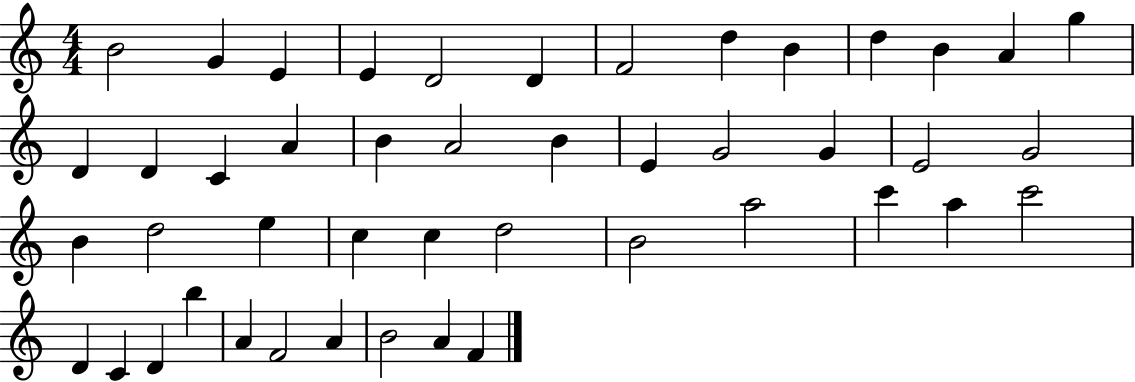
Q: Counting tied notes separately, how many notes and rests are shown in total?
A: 46